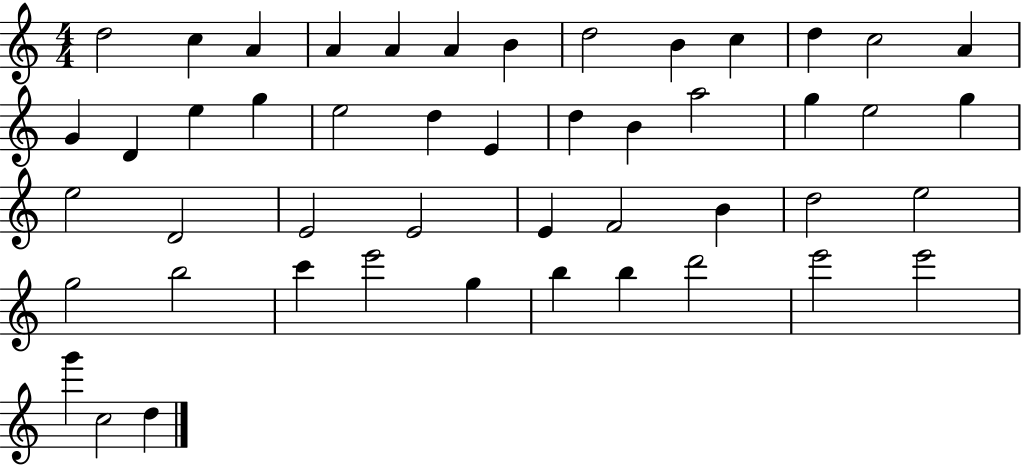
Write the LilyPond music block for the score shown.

{
  \clef treble
  \numericTimeSignature
  \time 4/4
  \key c \major
  d''2 c''4 a'4 | a'4 a'4 a'4 b'4 | d''2 b'4 c''4 | d''4 c''2 a'4 | \break g'4 d'4 e''4 g''4 | e''2 d''4 e'4 | d''4 b'4 a''2 | g''4 e''2 g''4 | \break e''2 d'2 | e'2 e'2 | e'4 f'2 b'4 | d''2 e''2 | \break g''2 b''2 | c'''4 e'''2 g''4 | b''4 b''4 d'''2 | e'''2 e'''2 | \break g'''4 c''2 d''4 | \bar "|."
}